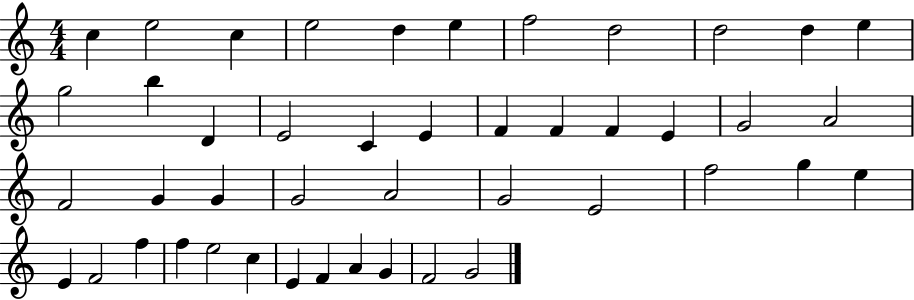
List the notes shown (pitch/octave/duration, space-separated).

C5/q E5/h C5/q E5/h D5/q E5/q F5/h D5/h D5/h D5/q E5/q G5/h B5/q D4/q E4/h C4/q E4/q F4/q F4/q F4/q E4/q G4/h A4/h F4/h G4/q G4/q G4/h A4/h G4/h E4/h F5/h G5/q E5/q E4/q F4/h F5/q F5/q E5/h C5/q E4/q F4/q A4/q G4/q F4/h G4/h